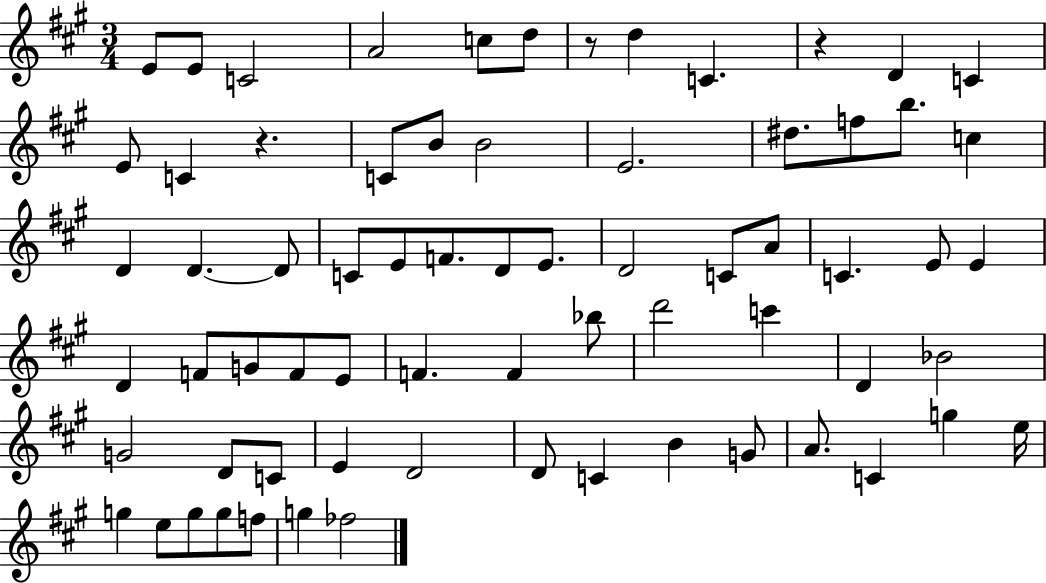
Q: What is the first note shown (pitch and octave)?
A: E4